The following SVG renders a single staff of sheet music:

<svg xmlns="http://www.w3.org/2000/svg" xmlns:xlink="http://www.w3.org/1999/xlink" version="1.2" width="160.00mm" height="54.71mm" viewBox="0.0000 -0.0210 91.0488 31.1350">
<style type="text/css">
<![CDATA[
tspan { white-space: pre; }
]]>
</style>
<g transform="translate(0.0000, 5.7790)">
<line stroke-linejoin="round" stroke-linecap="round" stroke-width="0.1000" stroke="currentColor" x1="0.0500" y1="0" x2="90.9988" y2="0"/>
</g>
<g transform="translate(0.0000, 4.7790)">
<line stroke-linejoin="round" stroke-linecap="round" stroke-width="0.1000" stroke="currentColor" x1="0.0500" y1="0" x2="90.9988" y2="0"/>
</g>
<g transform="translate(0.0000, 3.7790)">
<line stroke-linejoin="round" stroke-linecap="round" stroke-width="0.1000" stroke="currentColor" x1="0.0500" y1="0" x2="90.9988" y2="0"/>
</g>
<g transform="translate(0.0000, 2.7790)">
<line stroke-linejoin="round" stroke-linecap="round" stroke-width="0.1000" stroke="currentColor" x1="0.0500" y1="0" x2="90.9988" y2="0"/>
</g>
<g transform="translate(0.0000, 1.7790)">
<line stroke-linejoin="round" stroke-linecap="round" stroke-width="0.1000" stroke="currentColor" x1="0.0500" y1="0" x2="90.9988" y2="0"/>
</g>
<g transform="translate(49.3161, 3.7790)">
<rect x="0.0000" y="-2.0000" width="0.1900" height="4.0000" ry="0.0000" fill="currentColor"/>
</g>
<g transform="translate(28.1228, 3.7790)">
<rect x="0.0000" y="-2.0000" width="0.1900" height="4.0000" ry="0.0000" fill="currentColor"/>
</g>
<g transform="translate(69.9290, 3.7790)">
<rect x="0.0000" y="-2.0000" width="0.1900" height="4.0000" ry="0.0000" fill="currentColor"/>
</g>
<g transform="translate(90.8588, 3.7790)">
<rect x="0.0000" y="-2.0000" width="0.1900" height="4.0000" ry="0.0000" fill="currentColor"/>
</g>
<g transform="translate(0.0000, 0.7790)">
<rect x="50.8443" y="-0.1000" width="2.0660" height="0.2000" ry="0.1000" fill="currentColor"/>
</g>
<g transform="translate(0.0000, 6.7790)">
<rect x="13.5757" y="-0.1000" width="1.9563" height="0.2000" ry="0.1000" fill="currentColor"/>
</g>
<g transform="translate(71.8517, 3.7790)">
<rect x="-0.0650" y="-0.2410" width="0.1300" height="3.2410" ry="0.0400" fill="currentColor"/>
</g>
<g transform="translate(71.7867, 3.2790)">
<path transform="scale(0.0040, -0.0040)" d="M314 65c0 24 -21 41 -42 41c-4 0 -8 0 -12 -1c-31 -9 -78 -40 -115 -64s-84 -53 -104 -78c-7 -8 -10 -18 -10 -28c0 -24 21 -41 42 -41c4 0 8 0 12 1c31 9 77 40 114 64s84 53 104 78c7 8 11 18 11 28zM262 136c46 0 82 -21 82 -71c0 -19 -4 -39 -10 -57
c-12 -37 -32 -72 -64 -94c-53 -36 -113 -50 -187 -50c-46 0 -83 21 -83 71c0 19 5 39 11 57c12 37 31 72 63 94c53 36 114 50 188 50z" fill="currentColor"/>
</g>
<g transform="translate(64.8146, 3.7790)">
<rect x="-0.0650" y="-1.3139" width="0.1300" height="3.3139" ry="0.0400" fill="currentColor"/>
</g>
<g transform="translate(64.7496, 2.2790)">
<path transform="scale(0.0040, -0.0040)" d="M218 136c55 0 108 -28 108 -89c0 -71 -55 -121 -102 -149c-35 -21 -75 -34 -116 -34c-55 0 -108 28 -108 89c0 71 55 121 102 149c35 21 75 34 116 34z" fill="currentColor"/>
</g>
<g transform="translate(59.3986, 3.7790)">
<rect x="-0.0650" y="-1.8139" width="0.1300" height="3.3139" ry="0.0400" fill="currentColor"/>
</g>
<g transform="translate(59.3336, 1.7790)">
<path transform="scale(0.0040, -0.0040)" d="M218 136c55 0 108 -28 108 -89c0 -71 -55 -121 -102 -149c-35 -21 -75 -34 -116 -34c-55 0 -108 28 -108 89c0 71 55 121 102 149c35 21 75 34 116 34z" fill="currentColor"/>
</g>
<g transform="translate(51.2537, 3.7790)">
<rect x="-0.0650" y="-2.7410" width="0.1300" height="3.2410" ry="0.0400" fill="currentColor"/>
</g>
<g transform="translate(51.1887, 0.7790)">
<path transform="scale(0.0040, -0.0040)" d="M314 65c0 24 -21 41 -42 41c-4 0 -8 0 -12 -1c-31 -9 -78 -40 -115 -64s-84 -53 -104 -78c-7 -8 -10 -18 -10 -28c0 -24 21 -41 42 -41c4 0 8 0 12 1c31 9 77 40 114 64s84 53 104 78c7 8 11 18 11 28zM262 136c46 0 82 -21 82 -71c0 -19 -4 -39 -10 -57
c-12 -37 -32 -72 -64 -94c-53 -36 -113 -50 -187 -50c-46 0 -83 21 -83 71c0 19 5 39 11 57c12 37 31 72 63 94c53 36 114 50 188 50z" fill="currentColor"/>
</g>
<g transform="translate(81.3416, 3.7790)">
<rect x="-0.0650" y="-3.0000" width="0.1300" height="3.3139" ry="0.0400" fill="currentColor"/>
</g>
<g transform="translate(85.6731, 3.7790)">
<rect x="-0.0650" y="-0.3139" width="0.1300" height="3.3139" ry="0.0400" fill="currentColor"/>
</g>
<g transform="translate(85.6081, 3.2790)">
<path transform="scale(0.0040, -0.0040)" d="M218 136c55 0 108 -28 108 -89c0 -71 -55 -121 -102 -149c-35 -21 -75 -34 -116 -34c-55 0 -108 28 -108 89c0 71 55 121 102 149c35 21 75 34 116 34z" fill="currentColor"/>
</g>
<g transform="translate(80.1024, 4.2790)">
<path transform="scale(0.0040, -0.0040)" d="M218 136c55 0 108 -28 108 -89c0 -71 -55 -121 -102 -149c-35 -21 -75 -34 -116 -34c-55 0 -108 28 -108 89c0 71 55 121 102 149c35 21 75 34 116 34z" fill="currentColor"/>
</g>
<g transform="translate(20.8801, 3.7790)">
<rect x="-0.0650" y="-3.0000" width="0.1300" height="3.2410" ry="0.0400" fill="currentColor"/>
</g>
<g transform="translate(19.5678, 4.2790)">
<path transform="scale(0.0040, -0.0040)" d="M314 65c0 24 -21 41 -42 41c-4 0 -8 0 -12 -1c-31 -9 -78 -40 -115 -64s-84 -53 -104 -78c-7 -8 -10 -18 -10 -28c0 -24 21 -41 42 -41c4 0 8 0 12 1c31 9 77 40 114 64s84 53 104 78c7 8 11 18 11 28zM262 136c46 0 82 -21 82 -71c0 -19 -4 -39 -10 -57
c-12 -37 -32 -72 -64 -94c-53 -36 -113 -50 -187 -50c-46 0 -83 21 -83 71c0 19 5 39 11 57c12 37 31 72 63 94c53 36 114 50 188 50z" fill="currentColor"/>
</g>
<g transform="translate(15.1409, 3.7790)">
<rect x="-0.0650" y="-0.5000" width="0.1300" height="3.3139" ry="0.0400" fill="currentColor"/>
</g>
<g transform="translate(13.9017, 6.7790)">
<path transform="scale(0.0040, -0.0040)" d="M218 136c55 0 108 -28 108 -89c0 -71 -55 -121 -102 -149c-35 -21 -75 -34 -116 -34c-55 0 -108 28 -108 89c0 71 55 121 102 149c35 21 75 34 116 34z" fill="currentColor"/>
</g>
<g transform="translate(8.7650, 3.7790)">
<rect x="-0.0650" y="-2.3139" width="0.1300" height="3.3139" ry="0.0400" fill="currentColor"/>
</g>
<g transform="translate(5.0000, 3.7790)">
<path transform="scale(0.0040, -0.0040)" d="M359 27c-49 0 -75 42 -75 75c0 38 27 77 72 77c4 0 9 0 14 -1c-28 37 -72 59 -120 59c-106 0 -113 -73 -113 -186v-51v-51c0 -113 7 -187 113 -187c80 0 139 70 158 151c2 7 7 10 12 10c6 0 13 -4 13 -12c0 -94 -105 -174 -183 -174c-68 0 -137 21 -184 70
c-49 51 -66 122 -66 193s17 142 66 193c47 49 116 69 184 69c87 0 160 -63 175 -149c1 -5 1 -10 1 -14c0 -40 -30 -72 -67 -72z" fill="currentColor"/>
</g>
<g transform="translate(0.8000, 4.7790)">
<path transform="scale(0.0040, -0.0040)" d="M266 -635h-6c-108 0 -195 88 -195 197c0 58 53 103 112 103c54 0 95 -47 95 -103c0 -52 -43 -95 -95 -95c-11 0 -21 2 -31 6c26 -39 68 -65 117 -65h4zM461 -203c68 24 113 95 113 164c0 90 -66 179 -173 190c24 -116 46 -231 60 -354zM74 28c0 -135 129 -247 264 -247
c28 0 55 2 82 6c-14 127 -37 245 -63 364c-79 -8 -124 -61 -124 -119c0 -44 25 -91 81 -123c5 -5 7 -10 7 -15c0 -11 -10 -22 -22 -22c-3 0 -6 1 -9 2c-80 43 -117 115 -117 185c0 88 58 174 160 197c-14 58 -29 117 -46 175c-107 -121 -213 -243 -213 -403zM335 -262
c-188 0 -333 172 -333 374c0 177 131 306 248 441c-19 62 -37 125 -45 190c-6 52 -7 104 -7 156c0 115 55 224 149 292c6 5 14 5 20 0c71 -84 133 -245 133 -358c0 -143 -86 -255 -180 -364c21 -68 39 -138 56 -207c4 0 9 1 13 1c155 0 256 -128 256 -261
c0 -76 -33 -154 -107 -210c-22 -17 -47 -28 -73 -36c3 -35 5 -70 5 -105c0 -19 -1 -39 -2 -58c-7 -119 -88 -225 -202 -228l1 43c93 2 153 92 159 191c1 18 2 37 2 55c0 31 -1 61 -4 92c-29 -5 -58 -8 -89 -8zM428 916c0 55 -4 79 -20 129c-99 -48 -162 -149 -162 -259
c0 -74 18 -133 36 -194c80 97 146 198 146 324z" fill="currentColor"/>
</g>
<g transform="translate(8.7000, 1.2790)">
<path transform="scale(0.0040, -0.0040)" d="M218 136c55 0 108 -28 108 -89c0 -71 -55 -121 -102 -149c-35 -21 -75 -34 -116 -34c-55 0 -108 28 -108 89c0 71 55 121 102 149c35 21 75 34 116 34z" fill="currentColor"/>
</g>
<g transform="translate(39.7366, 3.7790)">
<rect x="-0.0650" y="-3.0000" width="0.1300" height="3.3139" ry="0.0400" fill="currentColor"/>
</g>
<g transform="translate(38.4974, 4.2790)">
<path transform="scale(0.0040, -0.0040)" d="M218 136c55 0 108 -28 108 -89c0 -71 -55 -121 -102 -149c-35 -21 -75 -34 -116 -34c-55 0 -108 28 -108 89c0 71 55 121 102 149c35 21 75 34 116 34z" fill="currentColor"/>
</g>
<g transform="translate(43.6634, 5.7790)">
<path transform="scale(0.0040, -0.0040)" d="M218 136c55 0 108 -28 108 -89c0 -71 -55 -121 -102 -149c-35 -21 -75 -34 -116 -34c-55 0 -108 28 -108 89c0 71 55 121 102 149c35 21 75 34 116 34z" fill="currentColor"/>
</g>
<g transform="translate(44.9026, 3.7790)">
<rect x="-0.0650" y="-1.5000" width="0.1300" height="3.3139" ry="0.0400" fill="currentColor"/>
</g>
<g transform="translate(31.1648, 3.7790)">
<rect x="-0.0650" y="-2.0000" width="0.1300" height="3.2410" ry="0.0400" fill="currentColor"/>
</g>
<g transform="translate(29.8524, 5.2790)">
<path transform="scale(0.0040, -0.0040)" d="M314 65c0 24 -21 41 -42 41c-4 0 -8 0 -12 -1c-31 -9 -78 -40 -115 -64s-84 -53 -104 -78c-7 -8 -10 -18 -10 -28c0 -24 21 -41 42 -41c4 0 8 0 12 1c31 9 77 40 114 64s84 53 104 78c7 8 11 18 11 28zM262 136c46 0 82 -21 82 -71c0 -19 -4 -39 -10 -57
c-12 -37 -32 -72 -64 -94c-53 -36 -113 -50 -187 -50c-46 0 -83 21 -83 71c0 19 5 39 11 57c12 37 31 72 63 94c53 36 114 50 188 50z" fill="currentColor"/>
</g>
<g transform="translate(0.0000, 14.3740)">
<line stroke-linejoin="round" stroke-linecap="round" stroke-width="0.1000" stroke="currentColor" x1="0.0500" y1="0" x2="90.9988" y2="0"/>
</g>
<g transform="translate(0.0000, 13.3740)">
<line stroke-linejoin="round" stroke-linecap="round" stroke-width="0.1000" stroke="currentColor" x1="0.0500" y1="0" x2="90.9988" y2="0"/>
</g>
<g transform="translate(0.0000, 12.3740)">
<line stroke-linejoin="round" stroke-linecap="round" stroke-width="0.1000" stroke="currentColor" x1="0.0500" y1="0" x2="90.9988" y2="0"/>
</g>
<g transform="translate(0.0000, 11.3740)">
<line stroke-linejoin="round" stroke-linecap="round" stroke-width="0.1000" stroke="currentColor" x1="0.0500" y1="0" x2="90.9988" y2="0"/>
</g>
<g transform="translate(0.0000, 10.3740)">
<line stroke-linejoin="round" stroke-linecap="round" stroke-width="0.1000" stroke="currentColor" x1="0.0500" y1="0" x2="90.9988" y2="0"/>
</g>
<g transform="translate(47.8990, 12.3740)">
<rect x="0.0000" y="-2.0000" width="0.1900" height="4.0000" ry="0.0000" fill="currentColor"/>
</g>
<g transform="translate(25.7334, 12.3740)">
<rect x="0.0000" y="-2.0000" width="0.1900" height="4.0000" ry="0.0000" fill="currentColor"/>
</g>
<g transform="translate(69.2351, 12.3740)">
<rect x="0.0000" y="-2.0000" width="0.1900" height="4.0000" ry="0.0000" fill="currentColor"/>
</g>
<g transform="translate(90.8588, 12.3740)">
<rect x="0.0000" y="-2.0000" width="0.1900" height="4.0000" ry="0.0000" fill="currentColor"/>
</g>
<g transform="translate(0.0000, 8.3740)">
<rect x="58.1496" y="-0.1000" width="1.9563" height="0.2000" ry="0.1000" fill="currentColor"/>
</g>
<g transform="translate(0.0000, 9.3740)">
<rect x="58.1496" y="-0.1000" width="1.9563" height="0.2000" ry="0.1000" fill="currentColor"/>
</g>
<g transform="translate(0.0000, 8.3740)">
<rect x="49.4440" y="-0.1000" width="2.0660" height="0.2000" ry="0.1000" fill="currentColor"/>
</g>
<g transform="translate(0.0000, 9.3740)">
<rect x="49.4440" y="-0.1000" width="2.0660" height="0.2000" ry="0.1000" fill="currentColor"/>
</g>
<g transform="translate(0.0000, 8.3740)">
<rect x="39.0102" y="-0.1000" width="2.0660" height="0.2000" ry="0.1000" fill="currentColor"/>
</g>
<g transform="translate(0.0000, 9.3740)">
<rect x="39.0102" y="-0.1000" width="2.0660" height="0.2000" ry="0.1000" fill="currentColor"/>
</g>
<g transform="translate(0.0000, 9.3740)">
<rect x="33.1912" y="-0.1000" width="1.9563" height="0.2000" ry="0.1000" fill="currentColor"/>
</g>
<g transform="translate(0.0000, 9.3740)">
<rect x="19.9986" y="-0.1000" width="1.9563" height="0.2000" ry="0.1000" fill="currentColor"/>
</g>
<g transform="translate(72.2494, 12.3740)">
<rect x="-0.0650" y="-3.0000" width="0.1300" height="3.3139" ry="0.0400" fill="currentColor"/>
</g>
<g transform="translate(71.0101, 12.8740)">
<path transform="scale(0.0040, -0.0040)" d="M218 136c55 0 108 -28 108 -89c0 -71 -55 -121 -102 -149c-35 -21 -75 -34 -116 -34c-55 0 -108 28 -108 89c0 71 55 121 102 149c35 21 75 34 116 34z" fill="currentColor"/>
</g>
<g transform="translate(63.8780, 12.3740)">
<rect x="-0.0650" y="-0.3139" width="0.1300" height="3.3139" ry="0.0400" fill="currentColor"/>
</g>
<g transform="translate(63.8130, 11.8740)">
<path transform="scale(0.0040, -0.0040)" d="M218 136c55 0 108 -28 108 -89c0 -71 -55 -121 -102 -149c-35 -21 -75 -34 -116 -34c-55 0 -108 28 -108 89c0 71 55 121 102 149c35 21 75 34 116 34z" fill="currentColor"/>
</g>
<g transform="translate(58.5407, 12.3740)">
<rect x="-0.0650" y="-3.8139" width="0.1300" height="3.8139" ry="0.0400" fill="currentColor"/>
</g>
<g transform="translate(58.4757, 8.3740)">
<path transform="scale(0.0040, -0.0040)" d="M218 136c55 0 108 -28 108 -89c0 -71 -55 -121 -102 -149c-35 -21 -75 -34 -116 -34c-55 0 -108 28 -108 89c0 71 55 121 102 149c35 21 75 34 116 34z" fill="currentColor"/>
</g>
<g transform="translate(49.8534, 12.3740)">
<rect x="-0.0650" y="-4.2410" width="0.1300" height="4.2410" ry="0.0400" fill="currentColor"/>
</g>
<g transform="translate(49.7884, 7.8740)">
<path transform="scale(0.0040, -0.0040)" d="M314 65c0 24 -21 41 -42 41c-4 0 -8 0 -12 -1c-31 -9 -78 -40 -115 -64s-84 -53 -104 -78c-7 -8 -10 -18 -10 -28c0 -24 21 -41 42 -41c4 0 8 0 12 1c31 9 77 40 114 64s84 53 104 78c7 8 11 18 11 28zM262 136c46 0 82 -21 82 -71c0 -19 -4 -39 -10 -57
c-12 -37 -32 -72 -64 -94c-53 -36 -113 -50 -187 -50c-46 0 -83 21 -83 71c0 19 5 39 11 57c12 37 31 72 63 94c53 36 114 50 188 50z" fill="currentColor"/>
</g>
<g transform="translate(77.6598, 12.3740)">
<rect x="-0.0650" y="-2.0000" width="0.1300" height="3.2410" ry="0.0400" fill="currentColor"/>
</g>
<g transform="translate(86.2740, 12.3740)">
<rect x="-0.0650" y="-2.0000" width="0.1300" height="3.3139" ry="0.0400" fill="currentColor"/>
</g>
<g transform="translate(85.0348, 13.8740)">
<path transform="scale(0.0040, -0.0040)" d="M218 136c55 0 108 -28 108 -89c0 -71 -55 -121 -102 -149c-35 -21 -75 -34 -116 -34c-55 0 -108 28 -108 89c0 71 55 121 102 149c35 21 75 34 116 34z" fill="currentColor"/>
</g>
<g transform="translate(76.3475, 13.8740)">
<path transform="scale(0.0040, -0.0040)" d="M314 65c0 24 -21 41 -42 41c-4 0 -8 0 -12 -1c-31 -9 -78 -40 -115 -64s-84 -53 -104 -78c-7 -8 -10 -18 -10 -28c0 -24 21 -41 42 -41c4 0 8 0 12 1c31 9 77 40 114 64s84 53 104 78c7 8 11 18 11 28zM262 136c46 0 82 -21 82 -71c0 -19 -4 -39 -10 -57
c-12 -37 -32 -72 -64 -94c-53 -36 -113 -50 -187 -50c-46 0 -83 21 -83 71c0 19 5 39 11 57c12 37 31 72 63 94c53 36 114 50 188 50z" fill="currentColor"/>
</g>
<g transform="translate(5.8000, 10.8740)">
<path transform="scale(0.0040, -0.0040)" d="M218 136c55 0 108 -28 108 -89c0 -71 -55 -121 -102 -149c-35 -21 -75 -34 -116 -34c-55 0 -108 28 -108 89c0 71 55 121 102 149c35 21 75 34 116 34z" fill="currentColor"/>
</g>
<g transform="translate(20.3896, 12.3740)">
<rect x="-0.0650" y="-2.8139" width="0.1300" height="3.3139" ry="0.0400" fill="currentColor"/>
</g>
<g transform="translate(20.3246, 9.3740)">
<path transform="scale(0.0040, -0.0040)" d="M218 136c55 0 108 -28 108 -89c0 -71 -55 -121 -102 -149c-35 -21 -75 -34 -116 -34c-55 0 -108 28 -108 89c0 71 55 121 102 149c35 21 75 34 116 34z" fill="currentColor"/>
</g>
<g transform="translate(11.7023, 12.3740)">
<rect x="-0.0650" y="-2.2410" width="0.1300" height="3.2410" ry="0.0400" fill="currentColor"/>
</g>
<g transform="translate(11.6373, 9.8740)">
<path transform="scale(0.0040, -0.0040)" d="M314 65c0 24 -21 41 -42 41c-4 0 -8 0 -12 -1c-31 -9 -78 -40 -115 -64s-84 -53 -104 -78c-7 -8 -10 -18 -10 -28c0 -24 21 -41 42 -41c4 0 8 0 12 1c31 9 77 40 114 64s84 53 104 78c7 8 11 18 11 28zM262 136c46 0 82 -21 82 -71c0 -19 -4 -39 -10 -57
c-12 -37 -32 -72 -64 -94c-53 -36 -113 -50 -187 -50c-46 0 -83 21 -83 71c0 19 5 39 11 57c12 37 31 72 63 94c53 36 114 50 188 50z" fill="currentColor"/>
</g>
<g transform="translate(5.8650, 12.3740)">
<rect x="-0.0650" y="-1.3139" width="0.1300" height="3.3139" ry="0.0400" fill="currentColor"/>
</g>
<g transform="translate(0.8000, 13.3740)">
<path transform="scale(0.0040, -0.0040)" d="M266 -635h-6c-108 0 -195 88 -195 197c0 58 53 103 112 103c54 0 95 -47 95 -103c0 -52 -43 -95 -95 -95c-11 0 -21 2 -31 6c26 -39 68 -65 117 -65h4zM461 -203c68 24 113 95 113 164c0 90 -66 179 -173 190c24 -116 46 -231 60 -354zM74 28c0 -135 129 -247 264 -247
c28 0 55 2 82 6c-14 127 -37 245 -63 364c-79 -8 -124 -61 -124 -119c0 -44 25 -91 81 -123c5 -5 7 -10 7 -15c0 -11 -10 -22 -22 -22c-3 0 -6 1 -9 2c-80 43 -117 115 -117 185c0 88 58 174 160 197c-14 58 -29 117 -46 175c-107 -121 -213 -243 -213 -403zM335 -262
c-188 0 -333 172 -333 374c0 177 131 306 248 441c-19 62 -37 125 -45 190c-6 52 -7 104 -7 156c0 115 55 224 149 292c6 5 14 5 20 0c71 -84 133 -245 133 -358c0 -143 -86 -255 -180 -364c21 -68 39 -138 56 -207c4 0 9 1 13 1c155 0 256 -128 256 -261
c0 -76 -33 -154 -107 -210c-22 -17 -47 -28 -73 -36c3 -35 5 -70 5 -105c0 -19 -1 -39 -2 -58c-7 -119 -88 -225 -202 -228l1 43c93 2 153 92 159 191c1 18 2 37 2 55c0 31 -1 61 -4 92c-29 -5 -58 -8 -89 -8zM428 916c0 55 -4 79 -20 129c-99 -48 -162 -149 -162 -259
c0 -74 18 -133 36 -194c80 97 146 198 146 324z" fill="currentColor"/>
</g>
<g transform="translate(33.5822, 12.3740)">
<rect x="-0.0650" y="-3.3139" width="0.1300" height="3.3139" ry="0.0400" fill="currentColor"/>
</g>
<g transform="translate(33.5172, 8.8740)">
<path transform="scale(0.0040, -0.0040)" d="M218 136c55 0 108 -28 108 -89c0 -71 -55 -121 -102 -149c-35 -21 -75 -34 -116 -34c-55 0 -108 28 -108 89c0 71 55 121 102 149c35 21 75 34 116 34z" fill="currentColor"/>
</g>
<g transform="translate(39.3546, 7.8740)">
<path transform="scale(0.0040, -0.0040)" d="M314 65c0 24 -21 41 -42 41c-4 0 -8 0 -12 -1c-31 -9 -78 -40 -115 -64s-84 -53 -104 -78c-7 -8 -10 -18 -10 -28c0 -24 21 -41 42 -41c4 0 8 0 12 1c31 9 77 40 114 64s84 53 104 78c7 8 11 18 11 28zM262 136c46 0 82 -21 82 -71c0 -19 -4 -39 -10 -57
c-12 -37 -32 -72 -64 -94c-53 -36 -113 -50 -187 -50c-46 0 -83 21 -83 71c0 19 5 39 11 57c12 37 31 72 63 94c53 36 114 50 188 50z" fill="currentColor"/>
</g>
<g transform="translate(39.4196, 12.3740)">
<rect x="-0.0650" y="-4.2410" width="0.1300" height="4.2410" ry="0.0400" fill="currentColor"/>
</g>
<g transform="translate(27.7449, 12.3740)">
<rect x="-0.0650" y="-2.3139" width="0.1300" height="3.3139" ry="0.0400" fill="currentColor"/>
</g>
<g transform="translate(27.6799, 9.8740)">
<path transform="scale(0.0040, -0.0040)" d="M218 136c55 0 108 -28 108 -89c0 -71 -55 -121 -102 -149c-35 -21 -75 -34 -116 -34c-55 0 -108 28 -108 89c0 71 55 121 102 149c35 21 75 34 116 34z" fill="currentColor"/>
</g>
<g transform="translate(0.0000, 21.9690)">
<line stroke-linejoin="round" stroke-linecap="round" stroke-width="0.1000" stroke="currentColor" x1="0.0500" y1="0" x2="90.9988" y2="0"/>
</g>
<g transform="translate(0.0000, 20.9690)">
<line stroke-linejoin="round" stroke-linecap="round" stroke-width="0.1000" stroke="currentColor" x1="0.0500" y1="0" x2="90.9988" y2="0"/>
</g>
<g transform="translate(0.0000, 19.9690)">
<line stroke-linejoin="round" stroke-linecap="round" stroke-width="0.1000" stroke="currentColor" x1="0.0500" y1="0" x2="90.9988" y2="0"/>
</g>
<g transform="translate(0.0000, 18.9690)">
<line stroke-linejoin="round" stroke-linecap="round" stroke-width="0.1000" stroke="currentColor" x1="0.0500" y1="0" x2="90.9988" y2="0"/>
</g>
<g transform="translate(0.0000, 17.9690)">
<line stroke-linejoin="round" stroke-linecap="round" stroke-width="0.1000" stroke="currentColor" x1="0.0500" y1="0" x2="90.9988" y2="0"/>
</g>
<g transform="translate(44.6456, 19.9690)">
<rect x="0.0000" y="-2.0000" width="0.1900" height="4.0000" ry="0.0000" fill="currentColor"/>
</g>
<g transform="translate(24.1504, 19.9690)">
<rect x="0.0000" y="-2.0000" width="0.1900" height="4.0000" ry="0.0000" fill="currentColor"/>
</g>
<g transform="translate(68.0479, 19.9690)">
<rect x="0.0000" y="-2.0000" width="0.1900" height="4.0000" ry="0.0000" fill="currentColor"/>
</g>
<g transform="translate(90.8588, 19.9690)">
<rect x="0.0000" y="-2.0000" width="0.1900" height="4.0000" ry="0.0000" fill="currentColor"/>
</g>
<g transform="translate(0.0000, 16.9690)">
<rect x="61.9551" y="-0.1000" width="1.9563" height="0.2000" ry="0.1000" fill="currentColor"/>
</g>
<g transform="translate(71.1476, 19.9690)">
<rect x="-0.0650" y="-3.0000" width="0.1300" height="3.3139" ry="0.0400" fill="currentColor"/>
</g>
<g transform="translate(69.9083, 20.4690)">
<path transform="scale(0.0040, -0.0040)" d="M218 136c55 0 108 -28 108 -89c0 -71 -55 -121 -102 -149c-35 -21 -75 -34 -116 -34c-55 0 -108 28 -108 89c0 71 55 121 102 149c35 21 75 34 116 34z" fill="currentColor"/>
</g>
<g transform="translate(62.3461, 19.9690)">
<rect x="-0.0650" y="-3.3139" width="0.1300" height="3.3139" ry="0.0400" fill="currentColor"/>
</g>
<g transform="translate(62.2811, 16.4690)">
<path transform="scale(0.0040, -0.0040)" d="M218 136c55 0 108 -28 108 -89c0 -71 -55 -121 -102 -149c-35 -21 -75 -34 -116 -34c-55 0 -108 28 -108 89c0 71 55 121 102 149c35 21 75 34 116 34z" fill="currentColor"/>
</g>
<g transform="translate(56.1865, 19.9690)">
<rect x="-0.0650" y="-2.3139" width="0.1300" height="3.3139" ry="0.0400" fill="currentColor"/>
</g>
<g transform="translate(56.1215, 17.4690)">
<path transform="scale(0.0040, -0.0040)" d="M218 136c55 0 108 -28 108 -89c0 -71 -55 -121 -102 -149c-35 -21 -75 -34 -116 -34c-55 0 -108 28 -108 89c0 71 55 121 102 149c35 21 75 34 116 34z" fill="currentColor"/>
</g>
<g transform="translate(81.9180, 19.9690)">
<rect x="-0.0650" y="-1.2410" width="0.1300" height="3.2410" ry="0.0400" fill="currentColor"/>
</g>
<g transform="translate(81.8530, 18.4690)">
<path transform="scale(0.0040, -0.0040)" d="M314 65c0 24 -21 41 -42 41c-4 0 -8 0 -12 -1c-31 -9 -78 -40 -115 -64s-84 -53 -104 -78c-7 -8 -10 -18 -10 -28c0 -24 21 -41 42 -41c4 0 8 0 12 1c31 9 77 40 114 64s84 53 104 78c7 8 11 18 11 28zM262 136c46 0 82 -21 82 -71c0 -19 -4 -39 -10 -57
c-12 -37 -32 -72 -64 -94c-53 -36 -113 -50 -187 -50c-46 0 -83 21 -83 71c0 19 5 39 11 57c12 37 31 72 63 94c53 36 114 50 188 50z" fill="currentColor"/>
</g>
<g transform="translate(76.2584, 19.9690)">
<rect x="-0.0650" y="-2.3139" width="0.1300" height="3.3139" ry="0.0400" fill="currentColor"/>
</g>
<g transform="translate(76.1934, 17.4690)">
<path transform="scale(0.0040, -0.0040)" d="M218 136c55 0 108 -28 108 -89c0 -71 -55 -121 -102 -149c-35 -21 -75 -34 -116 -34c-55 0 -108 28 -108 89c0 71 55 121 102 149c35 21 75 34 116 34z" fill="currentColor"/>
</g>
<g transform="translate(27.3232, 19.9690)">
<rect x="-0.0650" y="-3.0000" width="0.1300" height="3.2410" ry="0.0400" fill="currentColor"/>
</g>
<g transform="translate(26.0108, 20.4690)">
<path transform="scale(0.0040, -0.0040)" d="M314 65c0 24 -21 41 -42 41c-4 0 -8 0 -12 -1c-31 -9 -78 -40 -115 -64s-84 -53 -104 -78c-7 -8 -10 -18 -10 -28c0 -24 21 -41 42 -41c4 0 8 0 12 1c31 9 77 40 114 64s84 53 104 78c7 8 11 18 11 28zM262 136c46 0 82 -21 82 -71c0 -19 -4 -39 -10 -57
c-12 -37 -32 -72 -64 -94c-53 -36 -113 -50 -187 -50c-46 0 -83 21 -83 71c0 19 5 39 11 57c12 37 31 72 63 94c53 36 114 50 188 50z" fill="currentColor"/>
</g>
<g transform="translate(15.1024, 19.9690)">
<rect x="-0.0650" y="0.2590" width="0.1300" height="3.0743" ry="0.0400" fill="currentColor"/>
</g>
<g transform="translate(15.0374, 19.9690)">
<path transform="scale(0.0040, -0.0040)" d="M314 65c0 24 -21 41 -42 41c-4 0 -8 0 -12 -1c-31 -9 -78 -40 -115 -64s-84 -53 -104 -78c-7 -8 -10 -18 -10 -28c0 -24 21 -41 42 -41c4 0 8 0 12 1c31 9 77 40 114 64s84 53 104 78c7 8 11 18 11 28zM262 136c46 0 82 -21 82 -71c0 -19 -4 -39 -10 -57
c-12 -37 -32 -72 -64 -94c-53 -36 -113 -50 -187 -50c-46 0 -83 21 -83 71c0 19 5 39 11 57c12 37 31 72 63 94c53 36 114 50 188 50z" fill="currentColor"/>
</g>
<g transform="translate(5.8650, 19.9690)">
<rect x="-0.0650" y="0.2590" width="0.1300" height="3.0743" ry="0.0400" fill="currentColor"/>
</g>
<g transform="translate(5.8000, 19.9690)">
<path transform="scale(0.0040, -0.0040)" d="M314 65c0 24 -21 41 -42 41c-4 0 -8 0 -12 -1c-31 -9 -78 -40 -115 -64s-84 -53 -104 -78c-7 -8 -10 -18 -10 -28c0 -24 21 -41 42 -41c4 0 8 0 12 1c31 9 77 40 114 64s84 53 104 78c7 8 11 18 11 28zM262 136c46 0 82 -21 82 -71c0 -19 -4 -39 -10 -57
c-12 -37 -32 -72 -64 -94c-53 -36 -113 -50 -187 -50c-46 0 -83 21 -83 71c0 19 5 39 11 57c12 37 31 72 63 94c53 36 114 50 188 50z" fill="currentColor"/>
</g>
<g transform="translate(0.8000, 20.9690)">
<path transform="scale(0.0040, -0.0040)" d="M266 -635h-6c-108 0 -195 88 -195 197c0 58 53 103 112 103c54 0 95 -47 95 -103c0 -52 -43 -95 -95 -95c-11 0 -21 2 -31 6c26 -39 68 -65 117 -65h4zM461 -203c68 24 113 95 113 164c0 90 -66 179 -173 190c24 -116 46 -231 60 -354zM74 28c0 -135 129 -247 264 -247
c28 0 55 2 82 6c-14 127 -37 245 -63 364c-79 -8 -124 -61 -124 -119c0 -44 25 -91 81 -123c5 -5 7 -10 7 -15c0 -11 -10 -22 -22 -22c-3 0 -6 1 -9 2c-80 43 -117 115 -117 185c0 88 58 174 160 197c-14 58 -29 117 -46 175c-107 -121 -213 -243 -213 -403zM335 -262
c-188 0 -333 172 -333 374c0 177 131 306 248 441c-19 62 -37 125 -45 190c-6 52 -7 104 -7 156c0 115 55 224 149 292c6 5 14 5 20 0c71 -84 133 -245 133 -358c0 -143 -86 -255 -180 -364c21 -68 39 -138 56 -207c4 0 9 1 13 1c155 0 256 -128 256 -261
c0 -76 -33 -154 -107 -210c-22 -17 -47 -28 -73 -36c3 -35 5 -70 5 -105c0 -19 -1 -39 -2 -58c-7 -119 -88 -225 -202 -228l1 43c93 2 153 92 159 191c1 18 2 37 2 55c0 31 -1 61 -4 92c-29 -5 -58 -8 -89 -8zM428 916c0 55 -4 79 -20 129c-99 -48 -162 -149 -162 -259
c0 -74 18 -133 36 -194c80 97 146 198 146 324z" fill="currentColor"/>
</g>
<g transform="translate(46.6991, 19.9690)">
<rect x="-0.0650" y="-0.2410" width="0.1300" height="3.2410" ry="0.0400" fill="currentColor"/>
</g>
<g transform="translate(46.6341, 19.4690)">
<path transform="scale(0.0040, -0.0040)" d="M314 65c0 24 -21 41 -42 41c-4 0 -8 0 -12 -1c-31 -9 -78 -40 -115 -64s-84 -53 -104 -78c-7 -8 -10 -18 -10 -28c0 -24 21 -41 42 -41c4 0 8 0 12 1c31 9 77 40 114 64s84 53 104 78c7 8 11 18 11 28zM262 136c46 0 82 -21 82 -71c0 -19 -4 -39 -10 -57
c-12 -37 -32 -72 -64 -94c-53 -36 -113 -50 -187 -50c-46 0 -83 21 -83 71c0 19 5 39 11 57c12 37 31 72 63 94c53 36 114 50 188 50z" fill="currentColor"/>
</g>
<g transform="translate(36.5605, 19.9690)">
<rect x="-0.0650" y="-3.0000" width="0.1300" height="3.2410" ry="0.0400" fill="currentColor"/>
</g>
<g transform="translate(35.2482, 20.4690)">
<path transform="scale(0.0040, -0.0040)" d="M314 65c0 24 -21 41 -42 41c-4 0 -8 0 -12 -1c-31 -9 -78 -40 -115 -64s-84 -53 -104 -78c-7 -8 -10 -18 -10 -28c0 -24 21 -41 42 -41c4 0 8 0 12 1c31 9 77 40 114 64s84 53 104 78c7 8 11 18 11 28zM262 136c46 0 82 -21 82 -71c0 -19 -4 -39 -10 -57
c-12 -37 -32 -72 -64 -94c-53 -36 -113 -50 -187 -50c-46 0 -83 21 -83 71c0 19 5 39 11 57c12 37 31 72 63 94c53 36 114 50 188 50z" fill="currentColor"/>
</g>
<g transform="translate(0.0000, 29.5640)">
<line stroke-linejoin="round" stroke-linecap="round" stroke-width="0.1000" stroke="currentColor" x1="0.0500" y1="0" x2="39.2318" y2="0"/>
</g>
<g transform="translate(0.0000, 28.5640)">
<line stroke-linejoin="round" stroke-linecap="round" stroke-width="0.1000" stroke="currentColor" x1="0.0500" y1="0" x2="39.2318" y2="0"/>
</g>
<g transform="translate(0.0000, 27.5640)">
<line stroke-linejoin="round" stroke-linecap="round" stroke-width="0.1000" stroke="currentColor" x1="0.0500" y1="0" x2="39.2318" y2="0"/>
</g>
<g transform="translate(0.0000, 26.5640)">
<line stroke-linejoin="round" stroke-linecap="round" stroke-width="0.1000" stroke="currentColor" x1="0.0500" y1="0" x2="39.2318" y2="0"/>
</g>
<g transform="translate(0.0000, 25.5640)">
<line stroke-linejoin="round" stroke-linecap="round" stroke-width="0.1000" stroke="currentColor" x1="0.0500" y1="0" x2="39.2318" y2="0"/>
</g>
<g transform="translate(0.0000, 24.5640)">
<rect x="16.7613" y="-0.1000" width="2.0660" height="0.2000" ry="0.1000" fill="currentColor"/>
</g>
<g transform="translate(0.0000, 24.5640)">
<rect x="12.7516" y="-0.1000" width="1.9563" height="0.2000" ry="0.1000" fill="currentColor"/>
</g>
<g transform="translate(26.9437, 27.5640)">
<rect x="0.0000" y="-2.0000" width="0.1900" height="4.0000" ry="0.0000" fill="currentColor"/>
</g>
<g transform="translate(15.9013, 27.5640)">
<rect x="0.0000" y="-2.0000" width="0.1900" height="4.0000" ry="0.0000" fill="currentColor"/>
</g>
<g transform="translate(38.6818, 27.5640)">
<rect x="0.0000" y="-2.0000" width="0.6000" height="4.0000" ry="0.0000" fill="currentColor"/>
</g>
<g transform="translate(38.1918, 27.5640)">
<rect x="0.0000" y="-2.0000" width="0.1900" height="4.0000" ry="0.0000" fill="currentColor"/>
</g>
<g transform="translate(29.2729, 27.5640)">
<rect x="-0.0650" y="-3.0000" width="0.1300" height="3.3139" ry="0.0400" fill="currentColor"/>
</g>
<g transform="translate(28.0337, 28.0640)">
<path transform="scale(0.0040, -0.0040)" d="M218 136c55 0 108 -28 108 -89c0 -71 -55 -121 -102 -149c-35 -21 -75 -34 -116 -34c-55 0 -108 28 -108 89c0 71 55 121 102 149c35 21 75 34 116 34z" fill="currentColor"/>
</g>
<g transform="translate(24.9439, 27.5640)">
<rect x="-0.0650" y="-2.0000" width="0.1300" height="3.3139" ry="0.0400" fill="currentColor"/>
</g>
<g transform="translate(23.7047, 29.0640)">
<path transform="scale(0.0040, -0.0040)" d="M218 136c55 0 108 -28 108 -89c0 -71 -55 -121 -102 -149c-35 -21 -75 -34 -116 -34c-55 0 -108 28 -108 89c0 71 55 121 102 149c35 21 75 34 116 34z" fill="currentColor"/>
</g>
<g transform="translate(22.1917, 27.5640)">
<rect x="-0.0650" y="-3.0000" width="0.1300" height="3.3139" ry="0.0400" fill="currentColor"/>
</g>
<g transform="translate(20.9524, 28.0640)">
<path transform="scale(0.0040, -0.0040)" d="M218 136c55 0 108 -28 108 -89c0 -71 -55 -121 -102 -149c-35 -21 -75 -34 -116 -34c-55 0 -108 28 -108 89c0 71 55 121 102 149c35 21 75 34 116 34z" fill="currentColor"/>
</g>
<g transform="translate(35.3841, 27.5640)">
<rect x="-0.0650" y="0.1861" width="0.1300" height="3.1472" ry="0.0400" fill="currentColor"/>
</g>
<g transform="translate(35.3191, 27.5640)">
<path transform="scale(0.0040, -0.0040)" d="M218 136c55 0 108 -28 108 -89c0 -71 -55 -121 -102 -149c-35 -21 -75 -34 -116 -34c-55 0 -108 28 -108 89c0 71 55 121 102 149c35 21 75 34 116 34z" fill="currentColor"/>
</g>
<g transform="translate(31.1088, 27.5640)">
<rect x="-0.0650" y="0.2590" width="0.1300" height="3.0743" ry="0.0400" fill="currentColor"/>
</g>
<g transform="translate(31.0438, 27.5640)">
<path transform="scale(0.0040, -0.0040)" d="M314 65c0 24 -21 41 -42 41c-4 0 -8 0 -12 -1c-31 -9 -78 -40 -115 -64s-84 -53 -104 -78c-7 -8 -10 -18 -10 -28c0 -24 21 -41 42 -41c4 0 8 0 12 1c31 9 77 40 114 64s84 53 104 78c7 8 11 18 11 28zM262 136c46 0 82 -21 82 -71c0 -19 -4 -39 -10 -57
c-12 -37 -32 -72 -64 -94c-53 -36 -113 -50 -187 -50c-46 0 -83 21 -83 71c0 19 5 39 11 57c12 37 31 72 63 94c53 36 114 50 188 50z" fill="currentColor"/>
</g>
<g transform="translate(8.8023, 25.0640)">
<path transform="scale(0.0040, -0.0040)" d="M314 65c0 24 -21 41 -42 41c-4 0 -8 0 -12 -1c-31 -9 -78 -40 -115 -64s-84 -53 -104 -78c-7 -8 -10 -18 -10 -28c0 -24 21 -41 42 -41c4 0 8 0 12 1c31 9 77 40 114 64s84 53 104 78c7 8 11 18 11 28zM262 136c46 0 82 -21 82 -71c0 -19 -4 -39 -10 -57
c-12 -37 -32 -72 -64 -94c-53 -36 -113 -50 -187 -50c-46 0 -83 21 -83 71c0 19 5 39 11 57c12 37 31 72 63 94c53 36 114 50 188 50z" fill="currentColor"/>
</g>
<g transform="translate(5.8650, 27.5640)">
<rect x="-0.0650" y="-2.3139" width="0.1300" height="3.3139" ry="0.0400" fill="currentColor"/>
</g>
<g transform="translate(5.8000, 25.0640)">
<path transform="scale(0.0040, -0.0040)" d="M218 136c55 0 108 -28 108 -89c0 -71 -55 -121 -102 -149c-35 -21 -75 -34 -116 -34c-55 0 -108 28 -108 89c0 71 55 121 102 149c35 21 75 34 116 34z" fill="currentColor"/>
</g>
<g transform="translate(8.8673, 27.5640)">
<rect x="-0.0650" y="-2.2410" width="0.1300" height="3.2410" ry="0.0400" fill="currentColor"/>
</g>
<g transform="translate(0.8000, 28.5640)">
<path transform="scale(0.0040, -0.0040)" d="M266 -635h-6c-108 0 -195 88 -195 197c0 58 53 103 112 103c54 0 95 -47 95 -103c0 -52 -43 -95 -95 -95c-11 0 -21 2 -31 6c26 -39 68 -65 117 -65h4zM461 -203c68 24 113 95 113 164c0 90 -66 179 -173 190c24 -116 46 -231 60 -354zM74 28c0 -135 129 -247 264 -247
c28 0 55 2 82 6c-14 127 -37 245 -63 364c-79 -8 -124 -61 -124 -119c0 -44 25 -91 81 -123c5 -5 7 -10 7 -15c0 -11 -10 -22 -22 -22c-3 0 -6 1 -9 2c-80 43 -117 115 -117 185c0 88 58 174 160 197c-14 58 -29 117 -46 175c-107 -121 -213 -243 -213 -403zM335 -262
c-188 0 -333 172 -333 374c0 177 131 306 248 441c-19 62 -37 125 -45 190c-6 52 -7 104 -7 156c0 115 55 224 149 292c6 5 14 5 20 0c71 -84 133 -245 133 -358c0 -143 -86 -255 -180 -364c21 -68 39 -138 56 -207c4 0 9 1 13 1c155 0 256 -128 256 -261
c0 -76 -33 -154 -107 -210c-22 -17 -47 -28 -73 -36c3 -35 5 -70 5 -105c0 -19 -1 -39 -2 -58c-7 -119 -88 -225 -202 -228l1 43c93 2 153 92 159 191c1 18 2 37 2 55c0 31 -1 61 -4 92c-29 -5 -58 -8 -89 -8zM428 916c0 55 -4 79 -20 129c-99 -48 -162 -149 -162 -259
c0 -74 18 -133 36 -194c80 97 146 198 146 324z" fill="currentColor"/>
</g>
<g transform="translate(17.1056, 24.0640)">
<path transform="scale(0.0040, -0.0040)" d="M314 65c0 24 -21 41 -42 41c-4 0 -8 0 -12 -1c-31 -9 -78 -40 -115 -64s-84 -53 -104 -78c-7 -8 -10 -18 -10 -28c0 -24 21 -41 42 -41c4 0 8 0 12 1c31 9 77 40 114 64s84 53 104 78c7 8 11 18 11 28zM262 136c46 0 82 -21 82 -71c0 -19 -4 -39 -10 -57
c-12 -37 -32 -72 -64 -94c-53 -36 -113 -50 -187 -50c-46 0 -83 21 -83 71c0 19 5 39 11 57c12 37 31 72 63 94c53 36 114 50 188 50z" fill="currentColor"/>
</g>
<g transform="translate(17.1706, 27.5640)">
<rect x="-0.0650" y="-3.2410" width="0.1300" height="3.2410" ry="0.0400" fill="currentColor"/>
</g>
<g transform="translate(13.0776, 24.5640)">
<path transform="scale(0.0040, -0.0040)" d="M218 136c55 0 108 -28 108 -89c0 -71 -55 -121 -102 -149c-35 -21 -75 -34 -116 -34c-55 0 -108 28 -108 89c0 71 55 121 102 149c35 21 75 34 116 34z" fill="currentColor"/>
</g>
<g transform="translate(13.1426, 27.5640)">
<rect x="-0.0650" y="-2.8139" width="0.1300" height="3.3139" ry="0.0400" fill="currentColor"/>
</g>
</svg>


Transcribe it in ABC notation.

X:1
T:
M:C
L:1/8
K:C
g2 C2 A4 | F4 A2 E2 | a4 f2 e2 | c4 A2 c2 |
e2 g4 a2 | g2 b2 d'4 | d'4 c'2 c2 | A2 F4 F2 |
B4 B4 | A4 A4 | c4 g2 b2 | A2 g2 e4 |
g2 g4 a2 | b4 A2 F2 | A2 B4 B2 |]